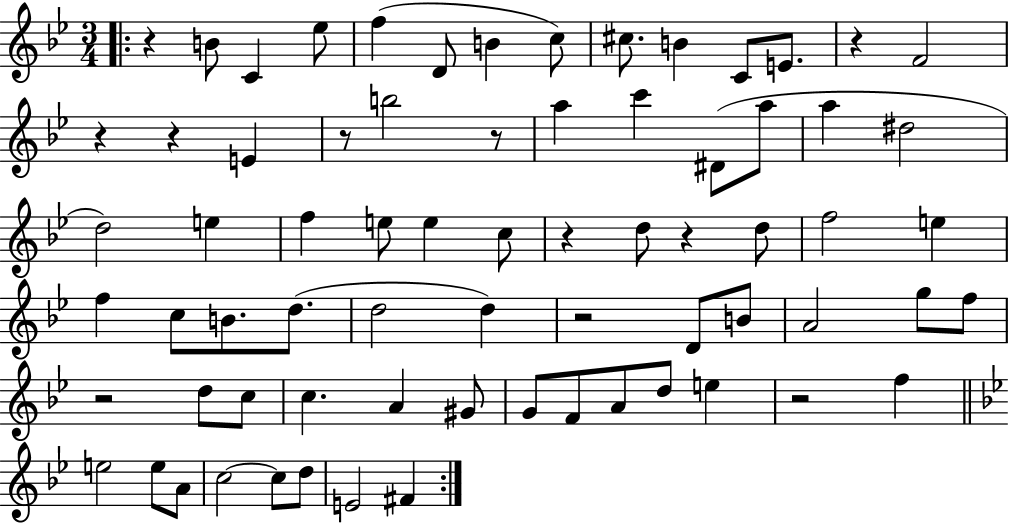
X:1
T:
M:3/4
L:1/8
K:Bb
|: z2 =B C2 e | (f2 D =B2 c) | ^c3/2 =B2 =C =E3/2 | z2 F4 |
z2 z2 =E2 | z =b4 z | a2 c'2 (^D a | a2 ^d4 |
d4) =e2 | f2 =e =e2 c | z2 d z2 d | f4 =e2 |
f2 c =B3/2 (d3/2 | d4 d2) | z4 D =B | A4 g f |
z4 d c | c3 A2 ^G | G F A d =e2 | z4 f2 ||
K:Bb
=e4 =e A | c4- c d | =E4 ^F2 :|